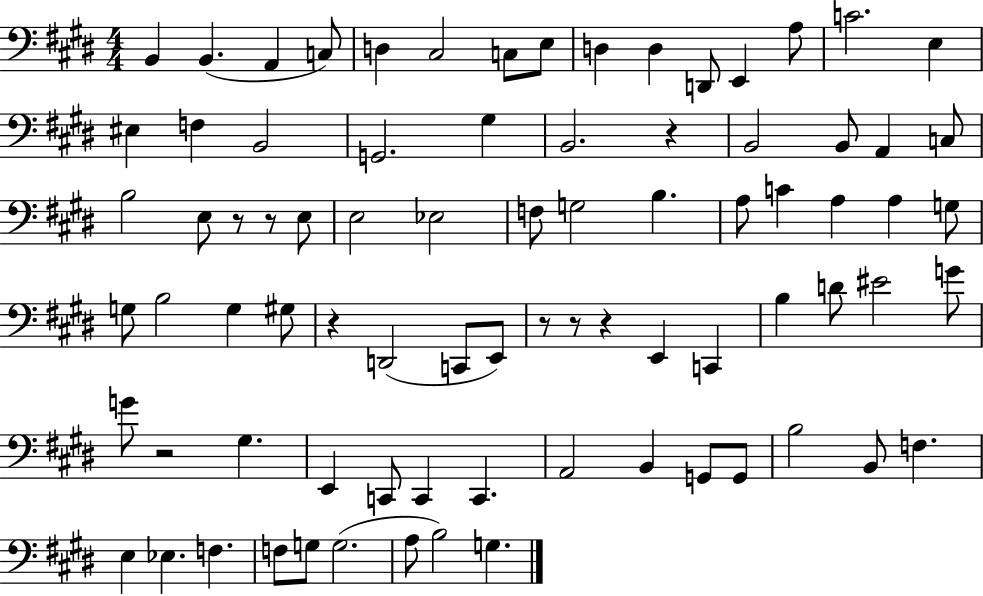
{
  \clef bass
  \numericTimeSignature
  \time 4/4
  \key e \major
  b,4 b,4.( a,4 c8) | d4 cis2 c8 e8 | d4 d4 d,8 e,4 a8 | c'2. e4 | \break eis4 f4 b,2 | g,2. gis4 | b,2. r4 | b,2 b,8 a,4 c8 | \break b2 e8 r8 r8 e8 | e2 ees2 | f8 g2 b4. | a8 c'4 a4 a4 g8 | \break g8 b2 g4 gis8 | r4 d,2( c,8 e,8) | r8 r8 r4 e,4 c,4 | b4 d'8 eis'2 g'8 | \break g'8 r2 gis4. | e,4 c,8 c,4 c,4. | a,2 b,4 g,8 g,8 | b2 b,8 f4. | \break e4 ees4. f4. | f8 g8 g2.( | a8 b2) g4. | \bar "|."
}